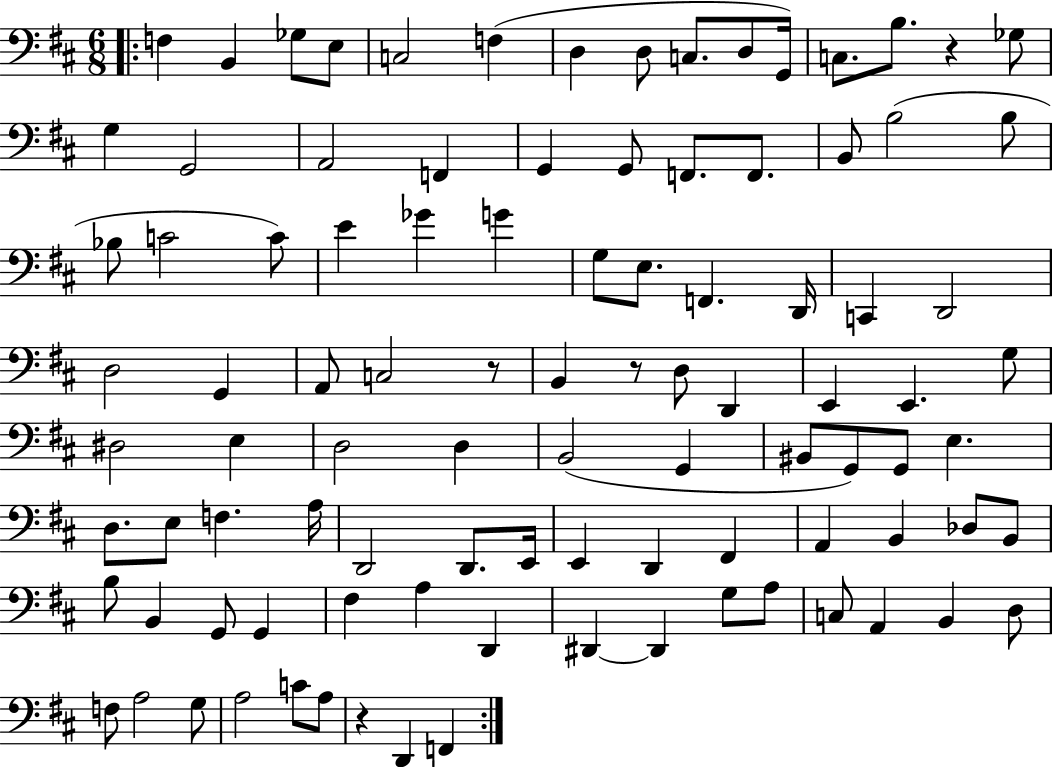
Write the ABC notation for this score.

X:1
T:
M:6/8
L:1/8
K:D clef=bass
|: =F,2 B,,2 _G, E, | =C,4 (=F,2 | D,2 D, =C,3/2 D, G,,/2) | =C,3/2 B,3/2 z2 _G, |
G,2 G,,4 | A,,4 =F,,2 | G,,2 G,, =F,,3/2 =F,,3/2 | B,, (B,4 B, |
_B, =C4 =C) | E2 _G2 =G2 | G, E,3/2 =F,,3 D,,/2 | =C,,2 D,,4 |
D,4 G,,2 | A,, =C,4 z | B,,2 z D, D,,2 | E,,2 E,,3 G, |
^D,4 E,2 | D,4 D,2 | (B,,4 G,,2 | ^B,, G,,) G,, E,3 |
D,3/2 E, =F,3 A,/2 | D,,4 D,,3/2 E,,/2 | E,,2 D,,2 F,,2 | A,,2 B,,2 _D, B,, |
B, B,,2 G,, G,,2 | F,2 A,2 D,,2 | ^D,,2- ^D,,2 G, A, | =C, A,,2 B,,2 D, |
=F, A,4 G, | A,4 =C A, | z2 D,,2 =F,,2 :|